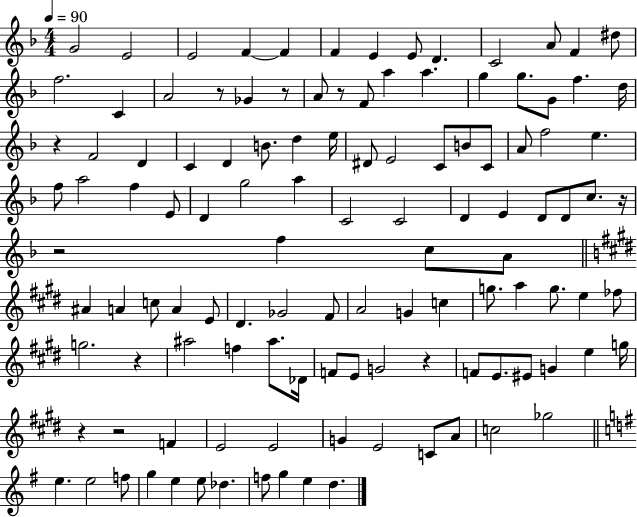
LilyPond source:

{
  \clef treble
  \numericTimeSignature
  \time 4/4
  \key f \major
  \tempo 4 = 90
  g'2 e'2 | e'2 f'4~ f'4 | f'4 e'4 e'8 d'4. | c'2 a'8 f'4 dis''8 | \break f''2. c'4 | a'2 r8 ges'4 r8 | a'8 r8 f'8 a''4 a''4. | g''4 g''8. g'8 f''4. d''16 | \break r4 f'2 d'4 | c'4 d'4 b'8. d''4 e''16 | dis'8 e'2 c'8 b'8 c'8 | a'8 f''2 e''4. | \break f''8 a''2 f''4 e'8 | d'4 g''2 a''4 | c'2 c'2 | d'4 e'4 d'8 d'8 c''8. r16 | \break r2 f''4 c''8 a'8 | \bar "||" \break \key e \major ais'4 a'4 c''8 a'4 e'8 | dis'4. ges'2 fis'8 | a'2 g'4 c''4 | g''8. a''4 g''8. e''4 fes''8 | \break g''2. r4 | ais''2 f''4 ais''8. des'16 | f'8 e'8 g'2 r4 | f'8 e'8. eis'8 g'4 e''4 g''16 | \break r4 r2 f'4 | e'2 e'2 | g'4 e'2 c'8 a'8 | c''2 ges''2 | \break \bar "||" \break \key g \major e''4. e''2 f''8 | g''4 e''4 e''8 des''4. | f''8 g''4 e''4 d''4. | \bar "|."
}